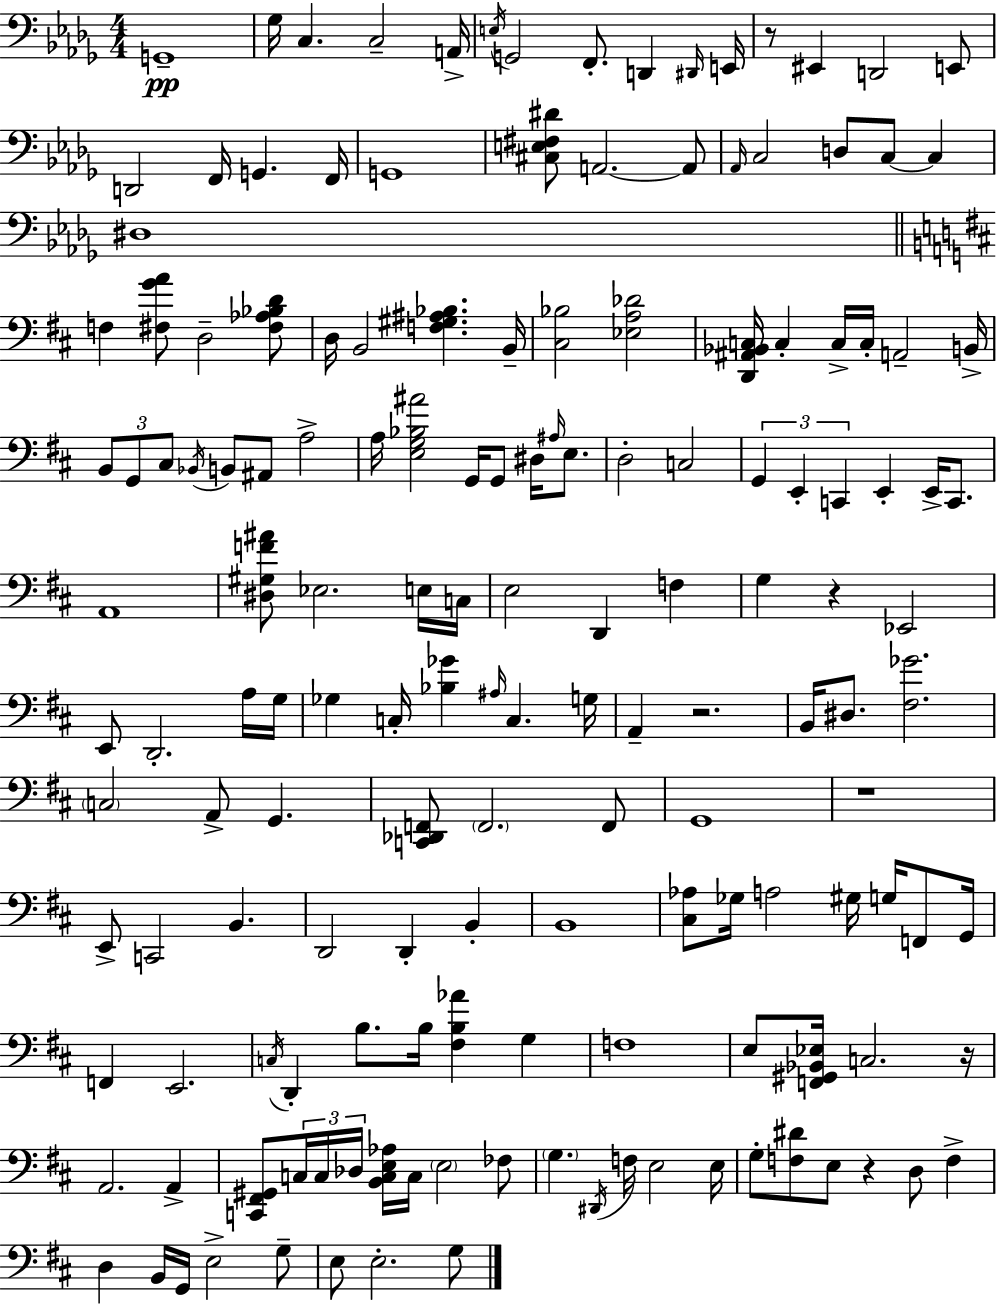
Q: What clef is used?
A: bass